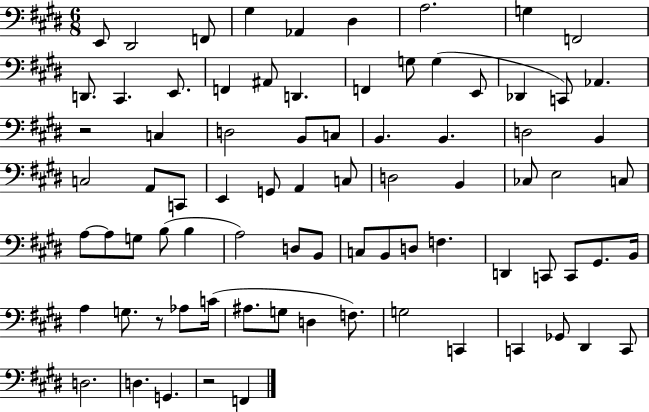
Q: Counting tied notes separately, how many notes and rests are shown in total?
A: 80